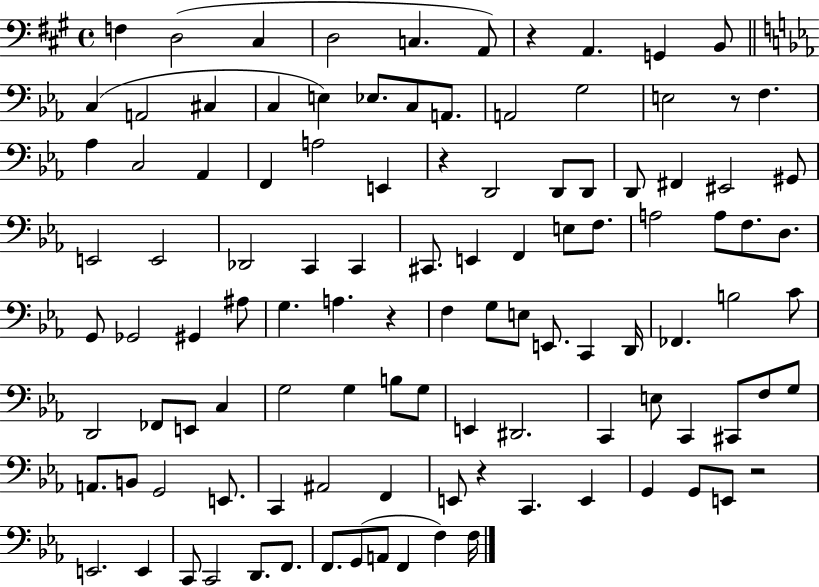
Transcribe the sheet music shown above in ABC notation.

X:1
T:
M:C
L:1/8
K:A clef=bass
=F,2 (D,4 C,2 | D,4 =C,3 A,,) | z2 A,,3 =G,,2 B,, ||
K:Eb clef=bass
(C,2 =A,,4 ^C,2 | C,2 =E,2) _E,3/2 C, =A,,3/2 | =A,,4 G,4 | =E,4 z F,3 |
A,2 C,4 A,,2 | F,,2 =A,4 =E,,2 | z2 D,,4 D,, D,, | D,, ^F,,2 ^E,,4 ^G,, |
=E,,4 =E,,4 | _D,,4 C,,2 C,,2 | ^C,,3/2 =E,,2 F,,2 =E, F,3/2 | =A,4 =A, F,3/2 D,3/2 |
G,, _G,,4 ^G,,2 ^A, | G,3 =A,3 z2 | F,2 G, =E, =E,,3/2 C,,2 D,,/2 | _F,,3 =B,4 C |
D,,4 _F,, =E,, C,2 | G,4 G,2 =B, G, | =E,,2 ^D,,6 | C,,2 =E, C,,2 ^C,, F, G, |
=A,,3/2 =B,, G,,4 =E,,3/2 | C,,2 ^A,,4 F,,2 | =E,, z2 C,,3 =E,,2 | G,,2 G,, =E,, z4 |
=E,,6 =E,,2 | C,, C,,4 D,,3/2 F,,3/2 | F,,3/2 (G,, =A,, F,,2 F,2) F,/2 |]